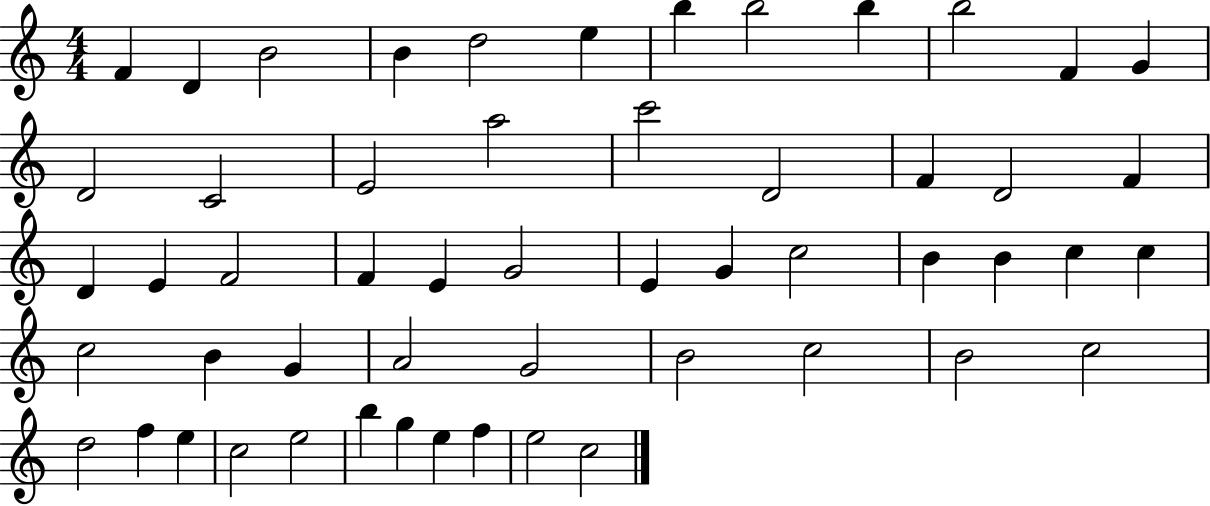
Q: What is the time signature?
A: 4/4